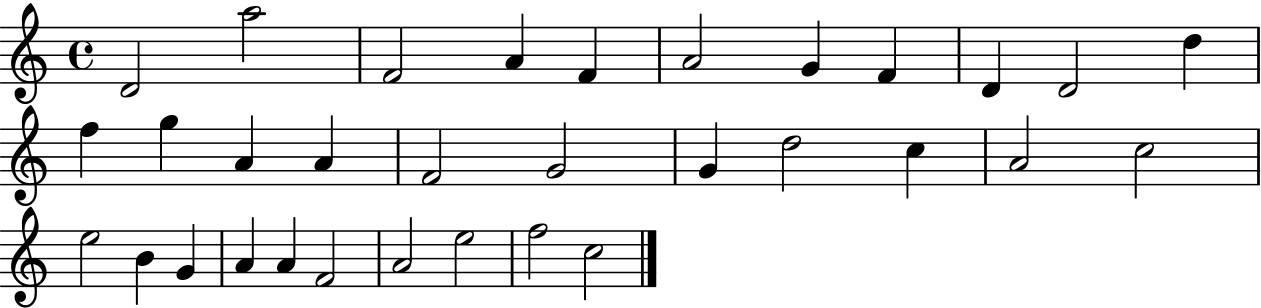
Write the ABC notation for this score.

X:1
T:
M:C
L:1/8
K:C
D4 a4 | F4 A2 F2 | A4 G2 F2 | D2 D4 d2 |
f2 g2 A2 A2 | F4 G4 | G2 d4 c2 | A4 c4 |
e4 B2 G2 | A2 A2 F4 | A4 e4 | f4 c4 |]